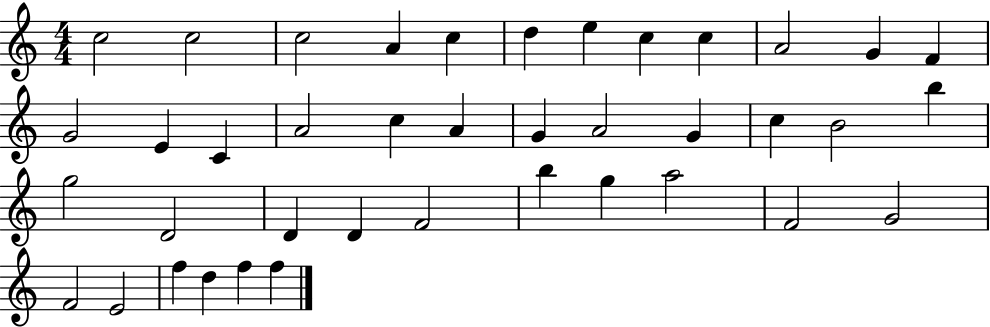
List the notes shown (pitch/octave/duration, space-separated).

C5/h C5/h C5/h A4/q C5/q D5/q E5/q C5/q C5/q A4/h G4/q F4/q G4/h E4/q C4/q A4/h C5/q A4/q G4/q A4/h G4/q C5/q B4/h B5/q G5/h D4/h D4/q D4/q F4/h B5/q G5/q A5/h F4/h G4/h F4/h E4/h F5/q D5/q F5/q F5/q